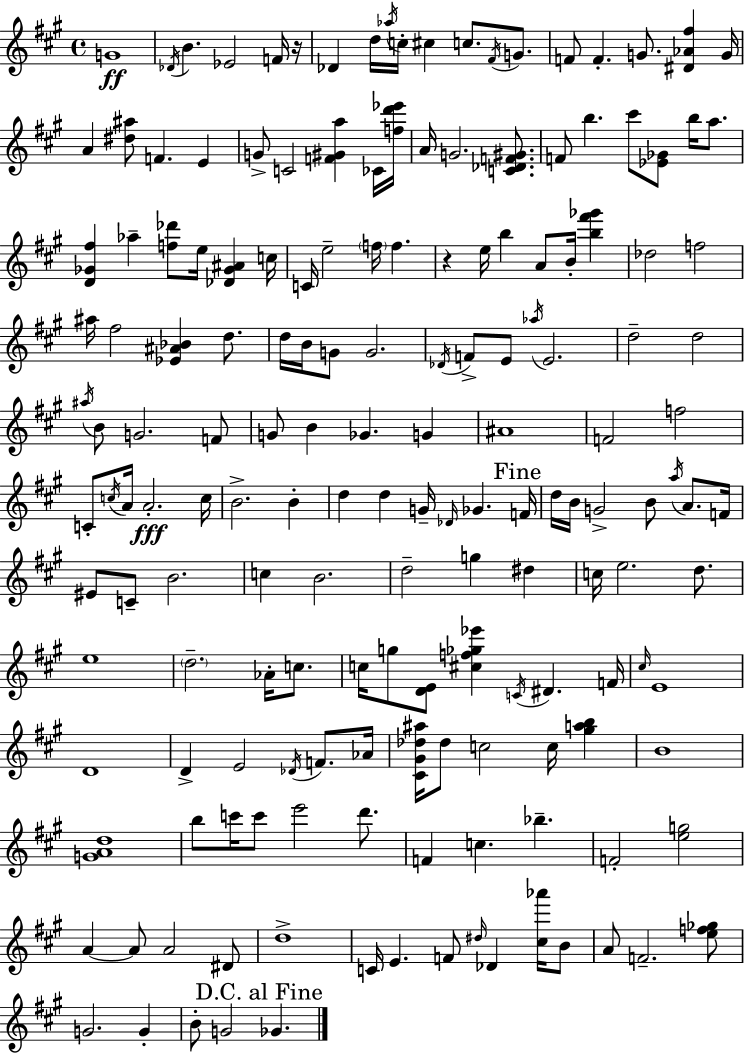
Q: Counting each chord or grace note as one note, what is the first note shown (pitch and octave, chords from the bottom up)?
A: G4